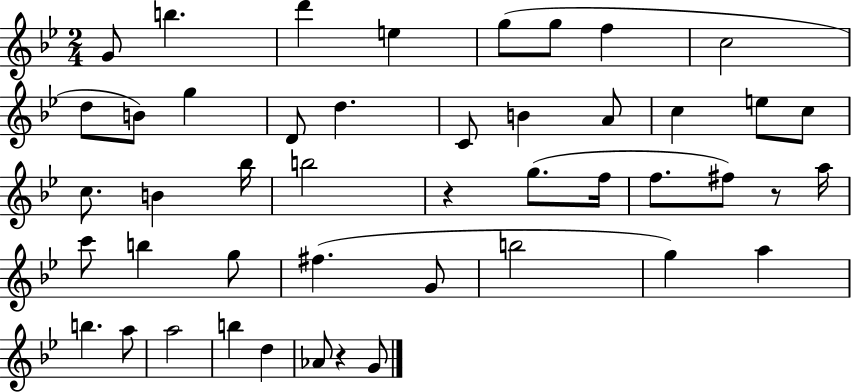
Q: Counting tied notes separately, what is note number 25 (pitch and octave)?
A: F5